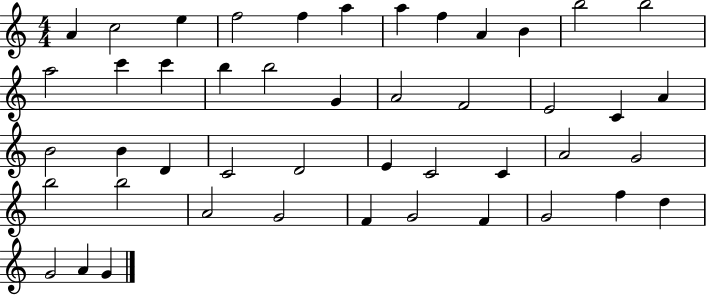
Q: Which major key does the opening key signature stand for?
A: C major